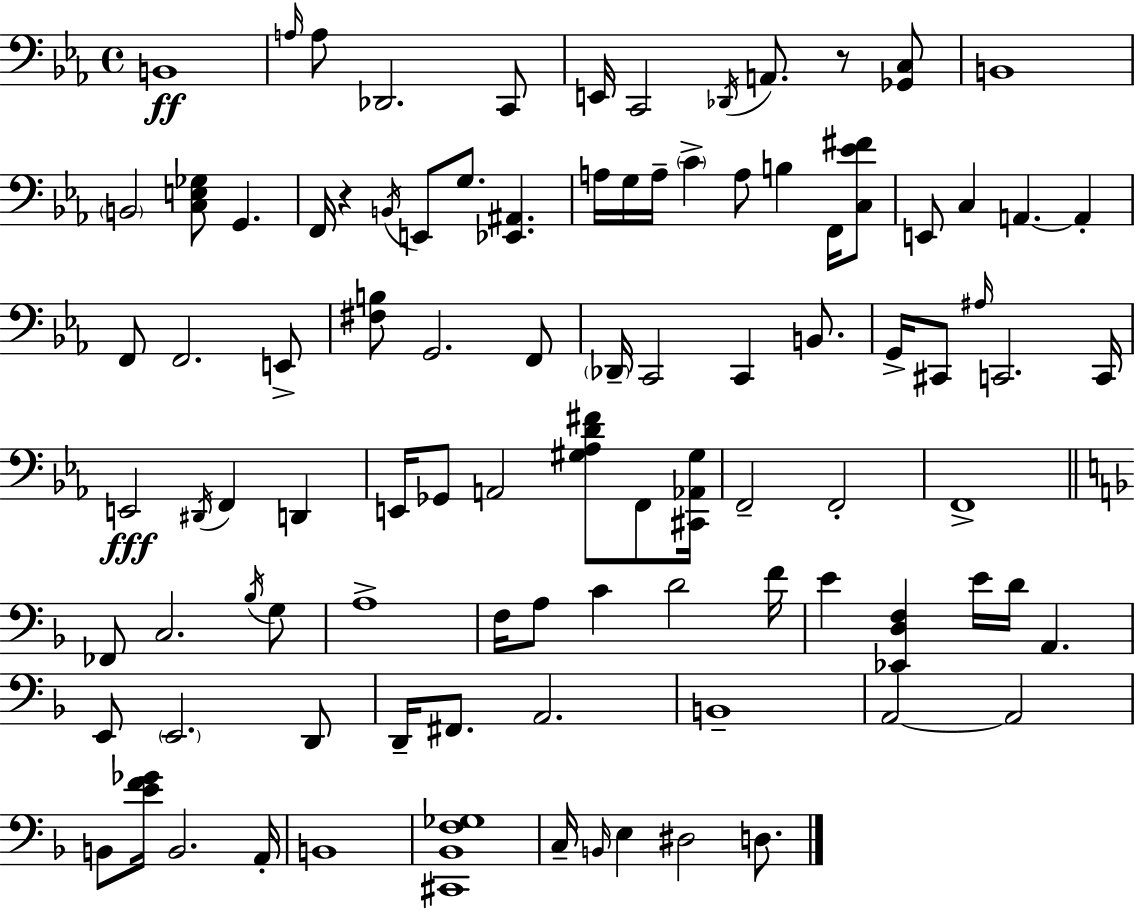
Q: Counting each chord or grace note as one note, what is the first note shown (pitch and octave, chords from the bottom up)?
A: B2